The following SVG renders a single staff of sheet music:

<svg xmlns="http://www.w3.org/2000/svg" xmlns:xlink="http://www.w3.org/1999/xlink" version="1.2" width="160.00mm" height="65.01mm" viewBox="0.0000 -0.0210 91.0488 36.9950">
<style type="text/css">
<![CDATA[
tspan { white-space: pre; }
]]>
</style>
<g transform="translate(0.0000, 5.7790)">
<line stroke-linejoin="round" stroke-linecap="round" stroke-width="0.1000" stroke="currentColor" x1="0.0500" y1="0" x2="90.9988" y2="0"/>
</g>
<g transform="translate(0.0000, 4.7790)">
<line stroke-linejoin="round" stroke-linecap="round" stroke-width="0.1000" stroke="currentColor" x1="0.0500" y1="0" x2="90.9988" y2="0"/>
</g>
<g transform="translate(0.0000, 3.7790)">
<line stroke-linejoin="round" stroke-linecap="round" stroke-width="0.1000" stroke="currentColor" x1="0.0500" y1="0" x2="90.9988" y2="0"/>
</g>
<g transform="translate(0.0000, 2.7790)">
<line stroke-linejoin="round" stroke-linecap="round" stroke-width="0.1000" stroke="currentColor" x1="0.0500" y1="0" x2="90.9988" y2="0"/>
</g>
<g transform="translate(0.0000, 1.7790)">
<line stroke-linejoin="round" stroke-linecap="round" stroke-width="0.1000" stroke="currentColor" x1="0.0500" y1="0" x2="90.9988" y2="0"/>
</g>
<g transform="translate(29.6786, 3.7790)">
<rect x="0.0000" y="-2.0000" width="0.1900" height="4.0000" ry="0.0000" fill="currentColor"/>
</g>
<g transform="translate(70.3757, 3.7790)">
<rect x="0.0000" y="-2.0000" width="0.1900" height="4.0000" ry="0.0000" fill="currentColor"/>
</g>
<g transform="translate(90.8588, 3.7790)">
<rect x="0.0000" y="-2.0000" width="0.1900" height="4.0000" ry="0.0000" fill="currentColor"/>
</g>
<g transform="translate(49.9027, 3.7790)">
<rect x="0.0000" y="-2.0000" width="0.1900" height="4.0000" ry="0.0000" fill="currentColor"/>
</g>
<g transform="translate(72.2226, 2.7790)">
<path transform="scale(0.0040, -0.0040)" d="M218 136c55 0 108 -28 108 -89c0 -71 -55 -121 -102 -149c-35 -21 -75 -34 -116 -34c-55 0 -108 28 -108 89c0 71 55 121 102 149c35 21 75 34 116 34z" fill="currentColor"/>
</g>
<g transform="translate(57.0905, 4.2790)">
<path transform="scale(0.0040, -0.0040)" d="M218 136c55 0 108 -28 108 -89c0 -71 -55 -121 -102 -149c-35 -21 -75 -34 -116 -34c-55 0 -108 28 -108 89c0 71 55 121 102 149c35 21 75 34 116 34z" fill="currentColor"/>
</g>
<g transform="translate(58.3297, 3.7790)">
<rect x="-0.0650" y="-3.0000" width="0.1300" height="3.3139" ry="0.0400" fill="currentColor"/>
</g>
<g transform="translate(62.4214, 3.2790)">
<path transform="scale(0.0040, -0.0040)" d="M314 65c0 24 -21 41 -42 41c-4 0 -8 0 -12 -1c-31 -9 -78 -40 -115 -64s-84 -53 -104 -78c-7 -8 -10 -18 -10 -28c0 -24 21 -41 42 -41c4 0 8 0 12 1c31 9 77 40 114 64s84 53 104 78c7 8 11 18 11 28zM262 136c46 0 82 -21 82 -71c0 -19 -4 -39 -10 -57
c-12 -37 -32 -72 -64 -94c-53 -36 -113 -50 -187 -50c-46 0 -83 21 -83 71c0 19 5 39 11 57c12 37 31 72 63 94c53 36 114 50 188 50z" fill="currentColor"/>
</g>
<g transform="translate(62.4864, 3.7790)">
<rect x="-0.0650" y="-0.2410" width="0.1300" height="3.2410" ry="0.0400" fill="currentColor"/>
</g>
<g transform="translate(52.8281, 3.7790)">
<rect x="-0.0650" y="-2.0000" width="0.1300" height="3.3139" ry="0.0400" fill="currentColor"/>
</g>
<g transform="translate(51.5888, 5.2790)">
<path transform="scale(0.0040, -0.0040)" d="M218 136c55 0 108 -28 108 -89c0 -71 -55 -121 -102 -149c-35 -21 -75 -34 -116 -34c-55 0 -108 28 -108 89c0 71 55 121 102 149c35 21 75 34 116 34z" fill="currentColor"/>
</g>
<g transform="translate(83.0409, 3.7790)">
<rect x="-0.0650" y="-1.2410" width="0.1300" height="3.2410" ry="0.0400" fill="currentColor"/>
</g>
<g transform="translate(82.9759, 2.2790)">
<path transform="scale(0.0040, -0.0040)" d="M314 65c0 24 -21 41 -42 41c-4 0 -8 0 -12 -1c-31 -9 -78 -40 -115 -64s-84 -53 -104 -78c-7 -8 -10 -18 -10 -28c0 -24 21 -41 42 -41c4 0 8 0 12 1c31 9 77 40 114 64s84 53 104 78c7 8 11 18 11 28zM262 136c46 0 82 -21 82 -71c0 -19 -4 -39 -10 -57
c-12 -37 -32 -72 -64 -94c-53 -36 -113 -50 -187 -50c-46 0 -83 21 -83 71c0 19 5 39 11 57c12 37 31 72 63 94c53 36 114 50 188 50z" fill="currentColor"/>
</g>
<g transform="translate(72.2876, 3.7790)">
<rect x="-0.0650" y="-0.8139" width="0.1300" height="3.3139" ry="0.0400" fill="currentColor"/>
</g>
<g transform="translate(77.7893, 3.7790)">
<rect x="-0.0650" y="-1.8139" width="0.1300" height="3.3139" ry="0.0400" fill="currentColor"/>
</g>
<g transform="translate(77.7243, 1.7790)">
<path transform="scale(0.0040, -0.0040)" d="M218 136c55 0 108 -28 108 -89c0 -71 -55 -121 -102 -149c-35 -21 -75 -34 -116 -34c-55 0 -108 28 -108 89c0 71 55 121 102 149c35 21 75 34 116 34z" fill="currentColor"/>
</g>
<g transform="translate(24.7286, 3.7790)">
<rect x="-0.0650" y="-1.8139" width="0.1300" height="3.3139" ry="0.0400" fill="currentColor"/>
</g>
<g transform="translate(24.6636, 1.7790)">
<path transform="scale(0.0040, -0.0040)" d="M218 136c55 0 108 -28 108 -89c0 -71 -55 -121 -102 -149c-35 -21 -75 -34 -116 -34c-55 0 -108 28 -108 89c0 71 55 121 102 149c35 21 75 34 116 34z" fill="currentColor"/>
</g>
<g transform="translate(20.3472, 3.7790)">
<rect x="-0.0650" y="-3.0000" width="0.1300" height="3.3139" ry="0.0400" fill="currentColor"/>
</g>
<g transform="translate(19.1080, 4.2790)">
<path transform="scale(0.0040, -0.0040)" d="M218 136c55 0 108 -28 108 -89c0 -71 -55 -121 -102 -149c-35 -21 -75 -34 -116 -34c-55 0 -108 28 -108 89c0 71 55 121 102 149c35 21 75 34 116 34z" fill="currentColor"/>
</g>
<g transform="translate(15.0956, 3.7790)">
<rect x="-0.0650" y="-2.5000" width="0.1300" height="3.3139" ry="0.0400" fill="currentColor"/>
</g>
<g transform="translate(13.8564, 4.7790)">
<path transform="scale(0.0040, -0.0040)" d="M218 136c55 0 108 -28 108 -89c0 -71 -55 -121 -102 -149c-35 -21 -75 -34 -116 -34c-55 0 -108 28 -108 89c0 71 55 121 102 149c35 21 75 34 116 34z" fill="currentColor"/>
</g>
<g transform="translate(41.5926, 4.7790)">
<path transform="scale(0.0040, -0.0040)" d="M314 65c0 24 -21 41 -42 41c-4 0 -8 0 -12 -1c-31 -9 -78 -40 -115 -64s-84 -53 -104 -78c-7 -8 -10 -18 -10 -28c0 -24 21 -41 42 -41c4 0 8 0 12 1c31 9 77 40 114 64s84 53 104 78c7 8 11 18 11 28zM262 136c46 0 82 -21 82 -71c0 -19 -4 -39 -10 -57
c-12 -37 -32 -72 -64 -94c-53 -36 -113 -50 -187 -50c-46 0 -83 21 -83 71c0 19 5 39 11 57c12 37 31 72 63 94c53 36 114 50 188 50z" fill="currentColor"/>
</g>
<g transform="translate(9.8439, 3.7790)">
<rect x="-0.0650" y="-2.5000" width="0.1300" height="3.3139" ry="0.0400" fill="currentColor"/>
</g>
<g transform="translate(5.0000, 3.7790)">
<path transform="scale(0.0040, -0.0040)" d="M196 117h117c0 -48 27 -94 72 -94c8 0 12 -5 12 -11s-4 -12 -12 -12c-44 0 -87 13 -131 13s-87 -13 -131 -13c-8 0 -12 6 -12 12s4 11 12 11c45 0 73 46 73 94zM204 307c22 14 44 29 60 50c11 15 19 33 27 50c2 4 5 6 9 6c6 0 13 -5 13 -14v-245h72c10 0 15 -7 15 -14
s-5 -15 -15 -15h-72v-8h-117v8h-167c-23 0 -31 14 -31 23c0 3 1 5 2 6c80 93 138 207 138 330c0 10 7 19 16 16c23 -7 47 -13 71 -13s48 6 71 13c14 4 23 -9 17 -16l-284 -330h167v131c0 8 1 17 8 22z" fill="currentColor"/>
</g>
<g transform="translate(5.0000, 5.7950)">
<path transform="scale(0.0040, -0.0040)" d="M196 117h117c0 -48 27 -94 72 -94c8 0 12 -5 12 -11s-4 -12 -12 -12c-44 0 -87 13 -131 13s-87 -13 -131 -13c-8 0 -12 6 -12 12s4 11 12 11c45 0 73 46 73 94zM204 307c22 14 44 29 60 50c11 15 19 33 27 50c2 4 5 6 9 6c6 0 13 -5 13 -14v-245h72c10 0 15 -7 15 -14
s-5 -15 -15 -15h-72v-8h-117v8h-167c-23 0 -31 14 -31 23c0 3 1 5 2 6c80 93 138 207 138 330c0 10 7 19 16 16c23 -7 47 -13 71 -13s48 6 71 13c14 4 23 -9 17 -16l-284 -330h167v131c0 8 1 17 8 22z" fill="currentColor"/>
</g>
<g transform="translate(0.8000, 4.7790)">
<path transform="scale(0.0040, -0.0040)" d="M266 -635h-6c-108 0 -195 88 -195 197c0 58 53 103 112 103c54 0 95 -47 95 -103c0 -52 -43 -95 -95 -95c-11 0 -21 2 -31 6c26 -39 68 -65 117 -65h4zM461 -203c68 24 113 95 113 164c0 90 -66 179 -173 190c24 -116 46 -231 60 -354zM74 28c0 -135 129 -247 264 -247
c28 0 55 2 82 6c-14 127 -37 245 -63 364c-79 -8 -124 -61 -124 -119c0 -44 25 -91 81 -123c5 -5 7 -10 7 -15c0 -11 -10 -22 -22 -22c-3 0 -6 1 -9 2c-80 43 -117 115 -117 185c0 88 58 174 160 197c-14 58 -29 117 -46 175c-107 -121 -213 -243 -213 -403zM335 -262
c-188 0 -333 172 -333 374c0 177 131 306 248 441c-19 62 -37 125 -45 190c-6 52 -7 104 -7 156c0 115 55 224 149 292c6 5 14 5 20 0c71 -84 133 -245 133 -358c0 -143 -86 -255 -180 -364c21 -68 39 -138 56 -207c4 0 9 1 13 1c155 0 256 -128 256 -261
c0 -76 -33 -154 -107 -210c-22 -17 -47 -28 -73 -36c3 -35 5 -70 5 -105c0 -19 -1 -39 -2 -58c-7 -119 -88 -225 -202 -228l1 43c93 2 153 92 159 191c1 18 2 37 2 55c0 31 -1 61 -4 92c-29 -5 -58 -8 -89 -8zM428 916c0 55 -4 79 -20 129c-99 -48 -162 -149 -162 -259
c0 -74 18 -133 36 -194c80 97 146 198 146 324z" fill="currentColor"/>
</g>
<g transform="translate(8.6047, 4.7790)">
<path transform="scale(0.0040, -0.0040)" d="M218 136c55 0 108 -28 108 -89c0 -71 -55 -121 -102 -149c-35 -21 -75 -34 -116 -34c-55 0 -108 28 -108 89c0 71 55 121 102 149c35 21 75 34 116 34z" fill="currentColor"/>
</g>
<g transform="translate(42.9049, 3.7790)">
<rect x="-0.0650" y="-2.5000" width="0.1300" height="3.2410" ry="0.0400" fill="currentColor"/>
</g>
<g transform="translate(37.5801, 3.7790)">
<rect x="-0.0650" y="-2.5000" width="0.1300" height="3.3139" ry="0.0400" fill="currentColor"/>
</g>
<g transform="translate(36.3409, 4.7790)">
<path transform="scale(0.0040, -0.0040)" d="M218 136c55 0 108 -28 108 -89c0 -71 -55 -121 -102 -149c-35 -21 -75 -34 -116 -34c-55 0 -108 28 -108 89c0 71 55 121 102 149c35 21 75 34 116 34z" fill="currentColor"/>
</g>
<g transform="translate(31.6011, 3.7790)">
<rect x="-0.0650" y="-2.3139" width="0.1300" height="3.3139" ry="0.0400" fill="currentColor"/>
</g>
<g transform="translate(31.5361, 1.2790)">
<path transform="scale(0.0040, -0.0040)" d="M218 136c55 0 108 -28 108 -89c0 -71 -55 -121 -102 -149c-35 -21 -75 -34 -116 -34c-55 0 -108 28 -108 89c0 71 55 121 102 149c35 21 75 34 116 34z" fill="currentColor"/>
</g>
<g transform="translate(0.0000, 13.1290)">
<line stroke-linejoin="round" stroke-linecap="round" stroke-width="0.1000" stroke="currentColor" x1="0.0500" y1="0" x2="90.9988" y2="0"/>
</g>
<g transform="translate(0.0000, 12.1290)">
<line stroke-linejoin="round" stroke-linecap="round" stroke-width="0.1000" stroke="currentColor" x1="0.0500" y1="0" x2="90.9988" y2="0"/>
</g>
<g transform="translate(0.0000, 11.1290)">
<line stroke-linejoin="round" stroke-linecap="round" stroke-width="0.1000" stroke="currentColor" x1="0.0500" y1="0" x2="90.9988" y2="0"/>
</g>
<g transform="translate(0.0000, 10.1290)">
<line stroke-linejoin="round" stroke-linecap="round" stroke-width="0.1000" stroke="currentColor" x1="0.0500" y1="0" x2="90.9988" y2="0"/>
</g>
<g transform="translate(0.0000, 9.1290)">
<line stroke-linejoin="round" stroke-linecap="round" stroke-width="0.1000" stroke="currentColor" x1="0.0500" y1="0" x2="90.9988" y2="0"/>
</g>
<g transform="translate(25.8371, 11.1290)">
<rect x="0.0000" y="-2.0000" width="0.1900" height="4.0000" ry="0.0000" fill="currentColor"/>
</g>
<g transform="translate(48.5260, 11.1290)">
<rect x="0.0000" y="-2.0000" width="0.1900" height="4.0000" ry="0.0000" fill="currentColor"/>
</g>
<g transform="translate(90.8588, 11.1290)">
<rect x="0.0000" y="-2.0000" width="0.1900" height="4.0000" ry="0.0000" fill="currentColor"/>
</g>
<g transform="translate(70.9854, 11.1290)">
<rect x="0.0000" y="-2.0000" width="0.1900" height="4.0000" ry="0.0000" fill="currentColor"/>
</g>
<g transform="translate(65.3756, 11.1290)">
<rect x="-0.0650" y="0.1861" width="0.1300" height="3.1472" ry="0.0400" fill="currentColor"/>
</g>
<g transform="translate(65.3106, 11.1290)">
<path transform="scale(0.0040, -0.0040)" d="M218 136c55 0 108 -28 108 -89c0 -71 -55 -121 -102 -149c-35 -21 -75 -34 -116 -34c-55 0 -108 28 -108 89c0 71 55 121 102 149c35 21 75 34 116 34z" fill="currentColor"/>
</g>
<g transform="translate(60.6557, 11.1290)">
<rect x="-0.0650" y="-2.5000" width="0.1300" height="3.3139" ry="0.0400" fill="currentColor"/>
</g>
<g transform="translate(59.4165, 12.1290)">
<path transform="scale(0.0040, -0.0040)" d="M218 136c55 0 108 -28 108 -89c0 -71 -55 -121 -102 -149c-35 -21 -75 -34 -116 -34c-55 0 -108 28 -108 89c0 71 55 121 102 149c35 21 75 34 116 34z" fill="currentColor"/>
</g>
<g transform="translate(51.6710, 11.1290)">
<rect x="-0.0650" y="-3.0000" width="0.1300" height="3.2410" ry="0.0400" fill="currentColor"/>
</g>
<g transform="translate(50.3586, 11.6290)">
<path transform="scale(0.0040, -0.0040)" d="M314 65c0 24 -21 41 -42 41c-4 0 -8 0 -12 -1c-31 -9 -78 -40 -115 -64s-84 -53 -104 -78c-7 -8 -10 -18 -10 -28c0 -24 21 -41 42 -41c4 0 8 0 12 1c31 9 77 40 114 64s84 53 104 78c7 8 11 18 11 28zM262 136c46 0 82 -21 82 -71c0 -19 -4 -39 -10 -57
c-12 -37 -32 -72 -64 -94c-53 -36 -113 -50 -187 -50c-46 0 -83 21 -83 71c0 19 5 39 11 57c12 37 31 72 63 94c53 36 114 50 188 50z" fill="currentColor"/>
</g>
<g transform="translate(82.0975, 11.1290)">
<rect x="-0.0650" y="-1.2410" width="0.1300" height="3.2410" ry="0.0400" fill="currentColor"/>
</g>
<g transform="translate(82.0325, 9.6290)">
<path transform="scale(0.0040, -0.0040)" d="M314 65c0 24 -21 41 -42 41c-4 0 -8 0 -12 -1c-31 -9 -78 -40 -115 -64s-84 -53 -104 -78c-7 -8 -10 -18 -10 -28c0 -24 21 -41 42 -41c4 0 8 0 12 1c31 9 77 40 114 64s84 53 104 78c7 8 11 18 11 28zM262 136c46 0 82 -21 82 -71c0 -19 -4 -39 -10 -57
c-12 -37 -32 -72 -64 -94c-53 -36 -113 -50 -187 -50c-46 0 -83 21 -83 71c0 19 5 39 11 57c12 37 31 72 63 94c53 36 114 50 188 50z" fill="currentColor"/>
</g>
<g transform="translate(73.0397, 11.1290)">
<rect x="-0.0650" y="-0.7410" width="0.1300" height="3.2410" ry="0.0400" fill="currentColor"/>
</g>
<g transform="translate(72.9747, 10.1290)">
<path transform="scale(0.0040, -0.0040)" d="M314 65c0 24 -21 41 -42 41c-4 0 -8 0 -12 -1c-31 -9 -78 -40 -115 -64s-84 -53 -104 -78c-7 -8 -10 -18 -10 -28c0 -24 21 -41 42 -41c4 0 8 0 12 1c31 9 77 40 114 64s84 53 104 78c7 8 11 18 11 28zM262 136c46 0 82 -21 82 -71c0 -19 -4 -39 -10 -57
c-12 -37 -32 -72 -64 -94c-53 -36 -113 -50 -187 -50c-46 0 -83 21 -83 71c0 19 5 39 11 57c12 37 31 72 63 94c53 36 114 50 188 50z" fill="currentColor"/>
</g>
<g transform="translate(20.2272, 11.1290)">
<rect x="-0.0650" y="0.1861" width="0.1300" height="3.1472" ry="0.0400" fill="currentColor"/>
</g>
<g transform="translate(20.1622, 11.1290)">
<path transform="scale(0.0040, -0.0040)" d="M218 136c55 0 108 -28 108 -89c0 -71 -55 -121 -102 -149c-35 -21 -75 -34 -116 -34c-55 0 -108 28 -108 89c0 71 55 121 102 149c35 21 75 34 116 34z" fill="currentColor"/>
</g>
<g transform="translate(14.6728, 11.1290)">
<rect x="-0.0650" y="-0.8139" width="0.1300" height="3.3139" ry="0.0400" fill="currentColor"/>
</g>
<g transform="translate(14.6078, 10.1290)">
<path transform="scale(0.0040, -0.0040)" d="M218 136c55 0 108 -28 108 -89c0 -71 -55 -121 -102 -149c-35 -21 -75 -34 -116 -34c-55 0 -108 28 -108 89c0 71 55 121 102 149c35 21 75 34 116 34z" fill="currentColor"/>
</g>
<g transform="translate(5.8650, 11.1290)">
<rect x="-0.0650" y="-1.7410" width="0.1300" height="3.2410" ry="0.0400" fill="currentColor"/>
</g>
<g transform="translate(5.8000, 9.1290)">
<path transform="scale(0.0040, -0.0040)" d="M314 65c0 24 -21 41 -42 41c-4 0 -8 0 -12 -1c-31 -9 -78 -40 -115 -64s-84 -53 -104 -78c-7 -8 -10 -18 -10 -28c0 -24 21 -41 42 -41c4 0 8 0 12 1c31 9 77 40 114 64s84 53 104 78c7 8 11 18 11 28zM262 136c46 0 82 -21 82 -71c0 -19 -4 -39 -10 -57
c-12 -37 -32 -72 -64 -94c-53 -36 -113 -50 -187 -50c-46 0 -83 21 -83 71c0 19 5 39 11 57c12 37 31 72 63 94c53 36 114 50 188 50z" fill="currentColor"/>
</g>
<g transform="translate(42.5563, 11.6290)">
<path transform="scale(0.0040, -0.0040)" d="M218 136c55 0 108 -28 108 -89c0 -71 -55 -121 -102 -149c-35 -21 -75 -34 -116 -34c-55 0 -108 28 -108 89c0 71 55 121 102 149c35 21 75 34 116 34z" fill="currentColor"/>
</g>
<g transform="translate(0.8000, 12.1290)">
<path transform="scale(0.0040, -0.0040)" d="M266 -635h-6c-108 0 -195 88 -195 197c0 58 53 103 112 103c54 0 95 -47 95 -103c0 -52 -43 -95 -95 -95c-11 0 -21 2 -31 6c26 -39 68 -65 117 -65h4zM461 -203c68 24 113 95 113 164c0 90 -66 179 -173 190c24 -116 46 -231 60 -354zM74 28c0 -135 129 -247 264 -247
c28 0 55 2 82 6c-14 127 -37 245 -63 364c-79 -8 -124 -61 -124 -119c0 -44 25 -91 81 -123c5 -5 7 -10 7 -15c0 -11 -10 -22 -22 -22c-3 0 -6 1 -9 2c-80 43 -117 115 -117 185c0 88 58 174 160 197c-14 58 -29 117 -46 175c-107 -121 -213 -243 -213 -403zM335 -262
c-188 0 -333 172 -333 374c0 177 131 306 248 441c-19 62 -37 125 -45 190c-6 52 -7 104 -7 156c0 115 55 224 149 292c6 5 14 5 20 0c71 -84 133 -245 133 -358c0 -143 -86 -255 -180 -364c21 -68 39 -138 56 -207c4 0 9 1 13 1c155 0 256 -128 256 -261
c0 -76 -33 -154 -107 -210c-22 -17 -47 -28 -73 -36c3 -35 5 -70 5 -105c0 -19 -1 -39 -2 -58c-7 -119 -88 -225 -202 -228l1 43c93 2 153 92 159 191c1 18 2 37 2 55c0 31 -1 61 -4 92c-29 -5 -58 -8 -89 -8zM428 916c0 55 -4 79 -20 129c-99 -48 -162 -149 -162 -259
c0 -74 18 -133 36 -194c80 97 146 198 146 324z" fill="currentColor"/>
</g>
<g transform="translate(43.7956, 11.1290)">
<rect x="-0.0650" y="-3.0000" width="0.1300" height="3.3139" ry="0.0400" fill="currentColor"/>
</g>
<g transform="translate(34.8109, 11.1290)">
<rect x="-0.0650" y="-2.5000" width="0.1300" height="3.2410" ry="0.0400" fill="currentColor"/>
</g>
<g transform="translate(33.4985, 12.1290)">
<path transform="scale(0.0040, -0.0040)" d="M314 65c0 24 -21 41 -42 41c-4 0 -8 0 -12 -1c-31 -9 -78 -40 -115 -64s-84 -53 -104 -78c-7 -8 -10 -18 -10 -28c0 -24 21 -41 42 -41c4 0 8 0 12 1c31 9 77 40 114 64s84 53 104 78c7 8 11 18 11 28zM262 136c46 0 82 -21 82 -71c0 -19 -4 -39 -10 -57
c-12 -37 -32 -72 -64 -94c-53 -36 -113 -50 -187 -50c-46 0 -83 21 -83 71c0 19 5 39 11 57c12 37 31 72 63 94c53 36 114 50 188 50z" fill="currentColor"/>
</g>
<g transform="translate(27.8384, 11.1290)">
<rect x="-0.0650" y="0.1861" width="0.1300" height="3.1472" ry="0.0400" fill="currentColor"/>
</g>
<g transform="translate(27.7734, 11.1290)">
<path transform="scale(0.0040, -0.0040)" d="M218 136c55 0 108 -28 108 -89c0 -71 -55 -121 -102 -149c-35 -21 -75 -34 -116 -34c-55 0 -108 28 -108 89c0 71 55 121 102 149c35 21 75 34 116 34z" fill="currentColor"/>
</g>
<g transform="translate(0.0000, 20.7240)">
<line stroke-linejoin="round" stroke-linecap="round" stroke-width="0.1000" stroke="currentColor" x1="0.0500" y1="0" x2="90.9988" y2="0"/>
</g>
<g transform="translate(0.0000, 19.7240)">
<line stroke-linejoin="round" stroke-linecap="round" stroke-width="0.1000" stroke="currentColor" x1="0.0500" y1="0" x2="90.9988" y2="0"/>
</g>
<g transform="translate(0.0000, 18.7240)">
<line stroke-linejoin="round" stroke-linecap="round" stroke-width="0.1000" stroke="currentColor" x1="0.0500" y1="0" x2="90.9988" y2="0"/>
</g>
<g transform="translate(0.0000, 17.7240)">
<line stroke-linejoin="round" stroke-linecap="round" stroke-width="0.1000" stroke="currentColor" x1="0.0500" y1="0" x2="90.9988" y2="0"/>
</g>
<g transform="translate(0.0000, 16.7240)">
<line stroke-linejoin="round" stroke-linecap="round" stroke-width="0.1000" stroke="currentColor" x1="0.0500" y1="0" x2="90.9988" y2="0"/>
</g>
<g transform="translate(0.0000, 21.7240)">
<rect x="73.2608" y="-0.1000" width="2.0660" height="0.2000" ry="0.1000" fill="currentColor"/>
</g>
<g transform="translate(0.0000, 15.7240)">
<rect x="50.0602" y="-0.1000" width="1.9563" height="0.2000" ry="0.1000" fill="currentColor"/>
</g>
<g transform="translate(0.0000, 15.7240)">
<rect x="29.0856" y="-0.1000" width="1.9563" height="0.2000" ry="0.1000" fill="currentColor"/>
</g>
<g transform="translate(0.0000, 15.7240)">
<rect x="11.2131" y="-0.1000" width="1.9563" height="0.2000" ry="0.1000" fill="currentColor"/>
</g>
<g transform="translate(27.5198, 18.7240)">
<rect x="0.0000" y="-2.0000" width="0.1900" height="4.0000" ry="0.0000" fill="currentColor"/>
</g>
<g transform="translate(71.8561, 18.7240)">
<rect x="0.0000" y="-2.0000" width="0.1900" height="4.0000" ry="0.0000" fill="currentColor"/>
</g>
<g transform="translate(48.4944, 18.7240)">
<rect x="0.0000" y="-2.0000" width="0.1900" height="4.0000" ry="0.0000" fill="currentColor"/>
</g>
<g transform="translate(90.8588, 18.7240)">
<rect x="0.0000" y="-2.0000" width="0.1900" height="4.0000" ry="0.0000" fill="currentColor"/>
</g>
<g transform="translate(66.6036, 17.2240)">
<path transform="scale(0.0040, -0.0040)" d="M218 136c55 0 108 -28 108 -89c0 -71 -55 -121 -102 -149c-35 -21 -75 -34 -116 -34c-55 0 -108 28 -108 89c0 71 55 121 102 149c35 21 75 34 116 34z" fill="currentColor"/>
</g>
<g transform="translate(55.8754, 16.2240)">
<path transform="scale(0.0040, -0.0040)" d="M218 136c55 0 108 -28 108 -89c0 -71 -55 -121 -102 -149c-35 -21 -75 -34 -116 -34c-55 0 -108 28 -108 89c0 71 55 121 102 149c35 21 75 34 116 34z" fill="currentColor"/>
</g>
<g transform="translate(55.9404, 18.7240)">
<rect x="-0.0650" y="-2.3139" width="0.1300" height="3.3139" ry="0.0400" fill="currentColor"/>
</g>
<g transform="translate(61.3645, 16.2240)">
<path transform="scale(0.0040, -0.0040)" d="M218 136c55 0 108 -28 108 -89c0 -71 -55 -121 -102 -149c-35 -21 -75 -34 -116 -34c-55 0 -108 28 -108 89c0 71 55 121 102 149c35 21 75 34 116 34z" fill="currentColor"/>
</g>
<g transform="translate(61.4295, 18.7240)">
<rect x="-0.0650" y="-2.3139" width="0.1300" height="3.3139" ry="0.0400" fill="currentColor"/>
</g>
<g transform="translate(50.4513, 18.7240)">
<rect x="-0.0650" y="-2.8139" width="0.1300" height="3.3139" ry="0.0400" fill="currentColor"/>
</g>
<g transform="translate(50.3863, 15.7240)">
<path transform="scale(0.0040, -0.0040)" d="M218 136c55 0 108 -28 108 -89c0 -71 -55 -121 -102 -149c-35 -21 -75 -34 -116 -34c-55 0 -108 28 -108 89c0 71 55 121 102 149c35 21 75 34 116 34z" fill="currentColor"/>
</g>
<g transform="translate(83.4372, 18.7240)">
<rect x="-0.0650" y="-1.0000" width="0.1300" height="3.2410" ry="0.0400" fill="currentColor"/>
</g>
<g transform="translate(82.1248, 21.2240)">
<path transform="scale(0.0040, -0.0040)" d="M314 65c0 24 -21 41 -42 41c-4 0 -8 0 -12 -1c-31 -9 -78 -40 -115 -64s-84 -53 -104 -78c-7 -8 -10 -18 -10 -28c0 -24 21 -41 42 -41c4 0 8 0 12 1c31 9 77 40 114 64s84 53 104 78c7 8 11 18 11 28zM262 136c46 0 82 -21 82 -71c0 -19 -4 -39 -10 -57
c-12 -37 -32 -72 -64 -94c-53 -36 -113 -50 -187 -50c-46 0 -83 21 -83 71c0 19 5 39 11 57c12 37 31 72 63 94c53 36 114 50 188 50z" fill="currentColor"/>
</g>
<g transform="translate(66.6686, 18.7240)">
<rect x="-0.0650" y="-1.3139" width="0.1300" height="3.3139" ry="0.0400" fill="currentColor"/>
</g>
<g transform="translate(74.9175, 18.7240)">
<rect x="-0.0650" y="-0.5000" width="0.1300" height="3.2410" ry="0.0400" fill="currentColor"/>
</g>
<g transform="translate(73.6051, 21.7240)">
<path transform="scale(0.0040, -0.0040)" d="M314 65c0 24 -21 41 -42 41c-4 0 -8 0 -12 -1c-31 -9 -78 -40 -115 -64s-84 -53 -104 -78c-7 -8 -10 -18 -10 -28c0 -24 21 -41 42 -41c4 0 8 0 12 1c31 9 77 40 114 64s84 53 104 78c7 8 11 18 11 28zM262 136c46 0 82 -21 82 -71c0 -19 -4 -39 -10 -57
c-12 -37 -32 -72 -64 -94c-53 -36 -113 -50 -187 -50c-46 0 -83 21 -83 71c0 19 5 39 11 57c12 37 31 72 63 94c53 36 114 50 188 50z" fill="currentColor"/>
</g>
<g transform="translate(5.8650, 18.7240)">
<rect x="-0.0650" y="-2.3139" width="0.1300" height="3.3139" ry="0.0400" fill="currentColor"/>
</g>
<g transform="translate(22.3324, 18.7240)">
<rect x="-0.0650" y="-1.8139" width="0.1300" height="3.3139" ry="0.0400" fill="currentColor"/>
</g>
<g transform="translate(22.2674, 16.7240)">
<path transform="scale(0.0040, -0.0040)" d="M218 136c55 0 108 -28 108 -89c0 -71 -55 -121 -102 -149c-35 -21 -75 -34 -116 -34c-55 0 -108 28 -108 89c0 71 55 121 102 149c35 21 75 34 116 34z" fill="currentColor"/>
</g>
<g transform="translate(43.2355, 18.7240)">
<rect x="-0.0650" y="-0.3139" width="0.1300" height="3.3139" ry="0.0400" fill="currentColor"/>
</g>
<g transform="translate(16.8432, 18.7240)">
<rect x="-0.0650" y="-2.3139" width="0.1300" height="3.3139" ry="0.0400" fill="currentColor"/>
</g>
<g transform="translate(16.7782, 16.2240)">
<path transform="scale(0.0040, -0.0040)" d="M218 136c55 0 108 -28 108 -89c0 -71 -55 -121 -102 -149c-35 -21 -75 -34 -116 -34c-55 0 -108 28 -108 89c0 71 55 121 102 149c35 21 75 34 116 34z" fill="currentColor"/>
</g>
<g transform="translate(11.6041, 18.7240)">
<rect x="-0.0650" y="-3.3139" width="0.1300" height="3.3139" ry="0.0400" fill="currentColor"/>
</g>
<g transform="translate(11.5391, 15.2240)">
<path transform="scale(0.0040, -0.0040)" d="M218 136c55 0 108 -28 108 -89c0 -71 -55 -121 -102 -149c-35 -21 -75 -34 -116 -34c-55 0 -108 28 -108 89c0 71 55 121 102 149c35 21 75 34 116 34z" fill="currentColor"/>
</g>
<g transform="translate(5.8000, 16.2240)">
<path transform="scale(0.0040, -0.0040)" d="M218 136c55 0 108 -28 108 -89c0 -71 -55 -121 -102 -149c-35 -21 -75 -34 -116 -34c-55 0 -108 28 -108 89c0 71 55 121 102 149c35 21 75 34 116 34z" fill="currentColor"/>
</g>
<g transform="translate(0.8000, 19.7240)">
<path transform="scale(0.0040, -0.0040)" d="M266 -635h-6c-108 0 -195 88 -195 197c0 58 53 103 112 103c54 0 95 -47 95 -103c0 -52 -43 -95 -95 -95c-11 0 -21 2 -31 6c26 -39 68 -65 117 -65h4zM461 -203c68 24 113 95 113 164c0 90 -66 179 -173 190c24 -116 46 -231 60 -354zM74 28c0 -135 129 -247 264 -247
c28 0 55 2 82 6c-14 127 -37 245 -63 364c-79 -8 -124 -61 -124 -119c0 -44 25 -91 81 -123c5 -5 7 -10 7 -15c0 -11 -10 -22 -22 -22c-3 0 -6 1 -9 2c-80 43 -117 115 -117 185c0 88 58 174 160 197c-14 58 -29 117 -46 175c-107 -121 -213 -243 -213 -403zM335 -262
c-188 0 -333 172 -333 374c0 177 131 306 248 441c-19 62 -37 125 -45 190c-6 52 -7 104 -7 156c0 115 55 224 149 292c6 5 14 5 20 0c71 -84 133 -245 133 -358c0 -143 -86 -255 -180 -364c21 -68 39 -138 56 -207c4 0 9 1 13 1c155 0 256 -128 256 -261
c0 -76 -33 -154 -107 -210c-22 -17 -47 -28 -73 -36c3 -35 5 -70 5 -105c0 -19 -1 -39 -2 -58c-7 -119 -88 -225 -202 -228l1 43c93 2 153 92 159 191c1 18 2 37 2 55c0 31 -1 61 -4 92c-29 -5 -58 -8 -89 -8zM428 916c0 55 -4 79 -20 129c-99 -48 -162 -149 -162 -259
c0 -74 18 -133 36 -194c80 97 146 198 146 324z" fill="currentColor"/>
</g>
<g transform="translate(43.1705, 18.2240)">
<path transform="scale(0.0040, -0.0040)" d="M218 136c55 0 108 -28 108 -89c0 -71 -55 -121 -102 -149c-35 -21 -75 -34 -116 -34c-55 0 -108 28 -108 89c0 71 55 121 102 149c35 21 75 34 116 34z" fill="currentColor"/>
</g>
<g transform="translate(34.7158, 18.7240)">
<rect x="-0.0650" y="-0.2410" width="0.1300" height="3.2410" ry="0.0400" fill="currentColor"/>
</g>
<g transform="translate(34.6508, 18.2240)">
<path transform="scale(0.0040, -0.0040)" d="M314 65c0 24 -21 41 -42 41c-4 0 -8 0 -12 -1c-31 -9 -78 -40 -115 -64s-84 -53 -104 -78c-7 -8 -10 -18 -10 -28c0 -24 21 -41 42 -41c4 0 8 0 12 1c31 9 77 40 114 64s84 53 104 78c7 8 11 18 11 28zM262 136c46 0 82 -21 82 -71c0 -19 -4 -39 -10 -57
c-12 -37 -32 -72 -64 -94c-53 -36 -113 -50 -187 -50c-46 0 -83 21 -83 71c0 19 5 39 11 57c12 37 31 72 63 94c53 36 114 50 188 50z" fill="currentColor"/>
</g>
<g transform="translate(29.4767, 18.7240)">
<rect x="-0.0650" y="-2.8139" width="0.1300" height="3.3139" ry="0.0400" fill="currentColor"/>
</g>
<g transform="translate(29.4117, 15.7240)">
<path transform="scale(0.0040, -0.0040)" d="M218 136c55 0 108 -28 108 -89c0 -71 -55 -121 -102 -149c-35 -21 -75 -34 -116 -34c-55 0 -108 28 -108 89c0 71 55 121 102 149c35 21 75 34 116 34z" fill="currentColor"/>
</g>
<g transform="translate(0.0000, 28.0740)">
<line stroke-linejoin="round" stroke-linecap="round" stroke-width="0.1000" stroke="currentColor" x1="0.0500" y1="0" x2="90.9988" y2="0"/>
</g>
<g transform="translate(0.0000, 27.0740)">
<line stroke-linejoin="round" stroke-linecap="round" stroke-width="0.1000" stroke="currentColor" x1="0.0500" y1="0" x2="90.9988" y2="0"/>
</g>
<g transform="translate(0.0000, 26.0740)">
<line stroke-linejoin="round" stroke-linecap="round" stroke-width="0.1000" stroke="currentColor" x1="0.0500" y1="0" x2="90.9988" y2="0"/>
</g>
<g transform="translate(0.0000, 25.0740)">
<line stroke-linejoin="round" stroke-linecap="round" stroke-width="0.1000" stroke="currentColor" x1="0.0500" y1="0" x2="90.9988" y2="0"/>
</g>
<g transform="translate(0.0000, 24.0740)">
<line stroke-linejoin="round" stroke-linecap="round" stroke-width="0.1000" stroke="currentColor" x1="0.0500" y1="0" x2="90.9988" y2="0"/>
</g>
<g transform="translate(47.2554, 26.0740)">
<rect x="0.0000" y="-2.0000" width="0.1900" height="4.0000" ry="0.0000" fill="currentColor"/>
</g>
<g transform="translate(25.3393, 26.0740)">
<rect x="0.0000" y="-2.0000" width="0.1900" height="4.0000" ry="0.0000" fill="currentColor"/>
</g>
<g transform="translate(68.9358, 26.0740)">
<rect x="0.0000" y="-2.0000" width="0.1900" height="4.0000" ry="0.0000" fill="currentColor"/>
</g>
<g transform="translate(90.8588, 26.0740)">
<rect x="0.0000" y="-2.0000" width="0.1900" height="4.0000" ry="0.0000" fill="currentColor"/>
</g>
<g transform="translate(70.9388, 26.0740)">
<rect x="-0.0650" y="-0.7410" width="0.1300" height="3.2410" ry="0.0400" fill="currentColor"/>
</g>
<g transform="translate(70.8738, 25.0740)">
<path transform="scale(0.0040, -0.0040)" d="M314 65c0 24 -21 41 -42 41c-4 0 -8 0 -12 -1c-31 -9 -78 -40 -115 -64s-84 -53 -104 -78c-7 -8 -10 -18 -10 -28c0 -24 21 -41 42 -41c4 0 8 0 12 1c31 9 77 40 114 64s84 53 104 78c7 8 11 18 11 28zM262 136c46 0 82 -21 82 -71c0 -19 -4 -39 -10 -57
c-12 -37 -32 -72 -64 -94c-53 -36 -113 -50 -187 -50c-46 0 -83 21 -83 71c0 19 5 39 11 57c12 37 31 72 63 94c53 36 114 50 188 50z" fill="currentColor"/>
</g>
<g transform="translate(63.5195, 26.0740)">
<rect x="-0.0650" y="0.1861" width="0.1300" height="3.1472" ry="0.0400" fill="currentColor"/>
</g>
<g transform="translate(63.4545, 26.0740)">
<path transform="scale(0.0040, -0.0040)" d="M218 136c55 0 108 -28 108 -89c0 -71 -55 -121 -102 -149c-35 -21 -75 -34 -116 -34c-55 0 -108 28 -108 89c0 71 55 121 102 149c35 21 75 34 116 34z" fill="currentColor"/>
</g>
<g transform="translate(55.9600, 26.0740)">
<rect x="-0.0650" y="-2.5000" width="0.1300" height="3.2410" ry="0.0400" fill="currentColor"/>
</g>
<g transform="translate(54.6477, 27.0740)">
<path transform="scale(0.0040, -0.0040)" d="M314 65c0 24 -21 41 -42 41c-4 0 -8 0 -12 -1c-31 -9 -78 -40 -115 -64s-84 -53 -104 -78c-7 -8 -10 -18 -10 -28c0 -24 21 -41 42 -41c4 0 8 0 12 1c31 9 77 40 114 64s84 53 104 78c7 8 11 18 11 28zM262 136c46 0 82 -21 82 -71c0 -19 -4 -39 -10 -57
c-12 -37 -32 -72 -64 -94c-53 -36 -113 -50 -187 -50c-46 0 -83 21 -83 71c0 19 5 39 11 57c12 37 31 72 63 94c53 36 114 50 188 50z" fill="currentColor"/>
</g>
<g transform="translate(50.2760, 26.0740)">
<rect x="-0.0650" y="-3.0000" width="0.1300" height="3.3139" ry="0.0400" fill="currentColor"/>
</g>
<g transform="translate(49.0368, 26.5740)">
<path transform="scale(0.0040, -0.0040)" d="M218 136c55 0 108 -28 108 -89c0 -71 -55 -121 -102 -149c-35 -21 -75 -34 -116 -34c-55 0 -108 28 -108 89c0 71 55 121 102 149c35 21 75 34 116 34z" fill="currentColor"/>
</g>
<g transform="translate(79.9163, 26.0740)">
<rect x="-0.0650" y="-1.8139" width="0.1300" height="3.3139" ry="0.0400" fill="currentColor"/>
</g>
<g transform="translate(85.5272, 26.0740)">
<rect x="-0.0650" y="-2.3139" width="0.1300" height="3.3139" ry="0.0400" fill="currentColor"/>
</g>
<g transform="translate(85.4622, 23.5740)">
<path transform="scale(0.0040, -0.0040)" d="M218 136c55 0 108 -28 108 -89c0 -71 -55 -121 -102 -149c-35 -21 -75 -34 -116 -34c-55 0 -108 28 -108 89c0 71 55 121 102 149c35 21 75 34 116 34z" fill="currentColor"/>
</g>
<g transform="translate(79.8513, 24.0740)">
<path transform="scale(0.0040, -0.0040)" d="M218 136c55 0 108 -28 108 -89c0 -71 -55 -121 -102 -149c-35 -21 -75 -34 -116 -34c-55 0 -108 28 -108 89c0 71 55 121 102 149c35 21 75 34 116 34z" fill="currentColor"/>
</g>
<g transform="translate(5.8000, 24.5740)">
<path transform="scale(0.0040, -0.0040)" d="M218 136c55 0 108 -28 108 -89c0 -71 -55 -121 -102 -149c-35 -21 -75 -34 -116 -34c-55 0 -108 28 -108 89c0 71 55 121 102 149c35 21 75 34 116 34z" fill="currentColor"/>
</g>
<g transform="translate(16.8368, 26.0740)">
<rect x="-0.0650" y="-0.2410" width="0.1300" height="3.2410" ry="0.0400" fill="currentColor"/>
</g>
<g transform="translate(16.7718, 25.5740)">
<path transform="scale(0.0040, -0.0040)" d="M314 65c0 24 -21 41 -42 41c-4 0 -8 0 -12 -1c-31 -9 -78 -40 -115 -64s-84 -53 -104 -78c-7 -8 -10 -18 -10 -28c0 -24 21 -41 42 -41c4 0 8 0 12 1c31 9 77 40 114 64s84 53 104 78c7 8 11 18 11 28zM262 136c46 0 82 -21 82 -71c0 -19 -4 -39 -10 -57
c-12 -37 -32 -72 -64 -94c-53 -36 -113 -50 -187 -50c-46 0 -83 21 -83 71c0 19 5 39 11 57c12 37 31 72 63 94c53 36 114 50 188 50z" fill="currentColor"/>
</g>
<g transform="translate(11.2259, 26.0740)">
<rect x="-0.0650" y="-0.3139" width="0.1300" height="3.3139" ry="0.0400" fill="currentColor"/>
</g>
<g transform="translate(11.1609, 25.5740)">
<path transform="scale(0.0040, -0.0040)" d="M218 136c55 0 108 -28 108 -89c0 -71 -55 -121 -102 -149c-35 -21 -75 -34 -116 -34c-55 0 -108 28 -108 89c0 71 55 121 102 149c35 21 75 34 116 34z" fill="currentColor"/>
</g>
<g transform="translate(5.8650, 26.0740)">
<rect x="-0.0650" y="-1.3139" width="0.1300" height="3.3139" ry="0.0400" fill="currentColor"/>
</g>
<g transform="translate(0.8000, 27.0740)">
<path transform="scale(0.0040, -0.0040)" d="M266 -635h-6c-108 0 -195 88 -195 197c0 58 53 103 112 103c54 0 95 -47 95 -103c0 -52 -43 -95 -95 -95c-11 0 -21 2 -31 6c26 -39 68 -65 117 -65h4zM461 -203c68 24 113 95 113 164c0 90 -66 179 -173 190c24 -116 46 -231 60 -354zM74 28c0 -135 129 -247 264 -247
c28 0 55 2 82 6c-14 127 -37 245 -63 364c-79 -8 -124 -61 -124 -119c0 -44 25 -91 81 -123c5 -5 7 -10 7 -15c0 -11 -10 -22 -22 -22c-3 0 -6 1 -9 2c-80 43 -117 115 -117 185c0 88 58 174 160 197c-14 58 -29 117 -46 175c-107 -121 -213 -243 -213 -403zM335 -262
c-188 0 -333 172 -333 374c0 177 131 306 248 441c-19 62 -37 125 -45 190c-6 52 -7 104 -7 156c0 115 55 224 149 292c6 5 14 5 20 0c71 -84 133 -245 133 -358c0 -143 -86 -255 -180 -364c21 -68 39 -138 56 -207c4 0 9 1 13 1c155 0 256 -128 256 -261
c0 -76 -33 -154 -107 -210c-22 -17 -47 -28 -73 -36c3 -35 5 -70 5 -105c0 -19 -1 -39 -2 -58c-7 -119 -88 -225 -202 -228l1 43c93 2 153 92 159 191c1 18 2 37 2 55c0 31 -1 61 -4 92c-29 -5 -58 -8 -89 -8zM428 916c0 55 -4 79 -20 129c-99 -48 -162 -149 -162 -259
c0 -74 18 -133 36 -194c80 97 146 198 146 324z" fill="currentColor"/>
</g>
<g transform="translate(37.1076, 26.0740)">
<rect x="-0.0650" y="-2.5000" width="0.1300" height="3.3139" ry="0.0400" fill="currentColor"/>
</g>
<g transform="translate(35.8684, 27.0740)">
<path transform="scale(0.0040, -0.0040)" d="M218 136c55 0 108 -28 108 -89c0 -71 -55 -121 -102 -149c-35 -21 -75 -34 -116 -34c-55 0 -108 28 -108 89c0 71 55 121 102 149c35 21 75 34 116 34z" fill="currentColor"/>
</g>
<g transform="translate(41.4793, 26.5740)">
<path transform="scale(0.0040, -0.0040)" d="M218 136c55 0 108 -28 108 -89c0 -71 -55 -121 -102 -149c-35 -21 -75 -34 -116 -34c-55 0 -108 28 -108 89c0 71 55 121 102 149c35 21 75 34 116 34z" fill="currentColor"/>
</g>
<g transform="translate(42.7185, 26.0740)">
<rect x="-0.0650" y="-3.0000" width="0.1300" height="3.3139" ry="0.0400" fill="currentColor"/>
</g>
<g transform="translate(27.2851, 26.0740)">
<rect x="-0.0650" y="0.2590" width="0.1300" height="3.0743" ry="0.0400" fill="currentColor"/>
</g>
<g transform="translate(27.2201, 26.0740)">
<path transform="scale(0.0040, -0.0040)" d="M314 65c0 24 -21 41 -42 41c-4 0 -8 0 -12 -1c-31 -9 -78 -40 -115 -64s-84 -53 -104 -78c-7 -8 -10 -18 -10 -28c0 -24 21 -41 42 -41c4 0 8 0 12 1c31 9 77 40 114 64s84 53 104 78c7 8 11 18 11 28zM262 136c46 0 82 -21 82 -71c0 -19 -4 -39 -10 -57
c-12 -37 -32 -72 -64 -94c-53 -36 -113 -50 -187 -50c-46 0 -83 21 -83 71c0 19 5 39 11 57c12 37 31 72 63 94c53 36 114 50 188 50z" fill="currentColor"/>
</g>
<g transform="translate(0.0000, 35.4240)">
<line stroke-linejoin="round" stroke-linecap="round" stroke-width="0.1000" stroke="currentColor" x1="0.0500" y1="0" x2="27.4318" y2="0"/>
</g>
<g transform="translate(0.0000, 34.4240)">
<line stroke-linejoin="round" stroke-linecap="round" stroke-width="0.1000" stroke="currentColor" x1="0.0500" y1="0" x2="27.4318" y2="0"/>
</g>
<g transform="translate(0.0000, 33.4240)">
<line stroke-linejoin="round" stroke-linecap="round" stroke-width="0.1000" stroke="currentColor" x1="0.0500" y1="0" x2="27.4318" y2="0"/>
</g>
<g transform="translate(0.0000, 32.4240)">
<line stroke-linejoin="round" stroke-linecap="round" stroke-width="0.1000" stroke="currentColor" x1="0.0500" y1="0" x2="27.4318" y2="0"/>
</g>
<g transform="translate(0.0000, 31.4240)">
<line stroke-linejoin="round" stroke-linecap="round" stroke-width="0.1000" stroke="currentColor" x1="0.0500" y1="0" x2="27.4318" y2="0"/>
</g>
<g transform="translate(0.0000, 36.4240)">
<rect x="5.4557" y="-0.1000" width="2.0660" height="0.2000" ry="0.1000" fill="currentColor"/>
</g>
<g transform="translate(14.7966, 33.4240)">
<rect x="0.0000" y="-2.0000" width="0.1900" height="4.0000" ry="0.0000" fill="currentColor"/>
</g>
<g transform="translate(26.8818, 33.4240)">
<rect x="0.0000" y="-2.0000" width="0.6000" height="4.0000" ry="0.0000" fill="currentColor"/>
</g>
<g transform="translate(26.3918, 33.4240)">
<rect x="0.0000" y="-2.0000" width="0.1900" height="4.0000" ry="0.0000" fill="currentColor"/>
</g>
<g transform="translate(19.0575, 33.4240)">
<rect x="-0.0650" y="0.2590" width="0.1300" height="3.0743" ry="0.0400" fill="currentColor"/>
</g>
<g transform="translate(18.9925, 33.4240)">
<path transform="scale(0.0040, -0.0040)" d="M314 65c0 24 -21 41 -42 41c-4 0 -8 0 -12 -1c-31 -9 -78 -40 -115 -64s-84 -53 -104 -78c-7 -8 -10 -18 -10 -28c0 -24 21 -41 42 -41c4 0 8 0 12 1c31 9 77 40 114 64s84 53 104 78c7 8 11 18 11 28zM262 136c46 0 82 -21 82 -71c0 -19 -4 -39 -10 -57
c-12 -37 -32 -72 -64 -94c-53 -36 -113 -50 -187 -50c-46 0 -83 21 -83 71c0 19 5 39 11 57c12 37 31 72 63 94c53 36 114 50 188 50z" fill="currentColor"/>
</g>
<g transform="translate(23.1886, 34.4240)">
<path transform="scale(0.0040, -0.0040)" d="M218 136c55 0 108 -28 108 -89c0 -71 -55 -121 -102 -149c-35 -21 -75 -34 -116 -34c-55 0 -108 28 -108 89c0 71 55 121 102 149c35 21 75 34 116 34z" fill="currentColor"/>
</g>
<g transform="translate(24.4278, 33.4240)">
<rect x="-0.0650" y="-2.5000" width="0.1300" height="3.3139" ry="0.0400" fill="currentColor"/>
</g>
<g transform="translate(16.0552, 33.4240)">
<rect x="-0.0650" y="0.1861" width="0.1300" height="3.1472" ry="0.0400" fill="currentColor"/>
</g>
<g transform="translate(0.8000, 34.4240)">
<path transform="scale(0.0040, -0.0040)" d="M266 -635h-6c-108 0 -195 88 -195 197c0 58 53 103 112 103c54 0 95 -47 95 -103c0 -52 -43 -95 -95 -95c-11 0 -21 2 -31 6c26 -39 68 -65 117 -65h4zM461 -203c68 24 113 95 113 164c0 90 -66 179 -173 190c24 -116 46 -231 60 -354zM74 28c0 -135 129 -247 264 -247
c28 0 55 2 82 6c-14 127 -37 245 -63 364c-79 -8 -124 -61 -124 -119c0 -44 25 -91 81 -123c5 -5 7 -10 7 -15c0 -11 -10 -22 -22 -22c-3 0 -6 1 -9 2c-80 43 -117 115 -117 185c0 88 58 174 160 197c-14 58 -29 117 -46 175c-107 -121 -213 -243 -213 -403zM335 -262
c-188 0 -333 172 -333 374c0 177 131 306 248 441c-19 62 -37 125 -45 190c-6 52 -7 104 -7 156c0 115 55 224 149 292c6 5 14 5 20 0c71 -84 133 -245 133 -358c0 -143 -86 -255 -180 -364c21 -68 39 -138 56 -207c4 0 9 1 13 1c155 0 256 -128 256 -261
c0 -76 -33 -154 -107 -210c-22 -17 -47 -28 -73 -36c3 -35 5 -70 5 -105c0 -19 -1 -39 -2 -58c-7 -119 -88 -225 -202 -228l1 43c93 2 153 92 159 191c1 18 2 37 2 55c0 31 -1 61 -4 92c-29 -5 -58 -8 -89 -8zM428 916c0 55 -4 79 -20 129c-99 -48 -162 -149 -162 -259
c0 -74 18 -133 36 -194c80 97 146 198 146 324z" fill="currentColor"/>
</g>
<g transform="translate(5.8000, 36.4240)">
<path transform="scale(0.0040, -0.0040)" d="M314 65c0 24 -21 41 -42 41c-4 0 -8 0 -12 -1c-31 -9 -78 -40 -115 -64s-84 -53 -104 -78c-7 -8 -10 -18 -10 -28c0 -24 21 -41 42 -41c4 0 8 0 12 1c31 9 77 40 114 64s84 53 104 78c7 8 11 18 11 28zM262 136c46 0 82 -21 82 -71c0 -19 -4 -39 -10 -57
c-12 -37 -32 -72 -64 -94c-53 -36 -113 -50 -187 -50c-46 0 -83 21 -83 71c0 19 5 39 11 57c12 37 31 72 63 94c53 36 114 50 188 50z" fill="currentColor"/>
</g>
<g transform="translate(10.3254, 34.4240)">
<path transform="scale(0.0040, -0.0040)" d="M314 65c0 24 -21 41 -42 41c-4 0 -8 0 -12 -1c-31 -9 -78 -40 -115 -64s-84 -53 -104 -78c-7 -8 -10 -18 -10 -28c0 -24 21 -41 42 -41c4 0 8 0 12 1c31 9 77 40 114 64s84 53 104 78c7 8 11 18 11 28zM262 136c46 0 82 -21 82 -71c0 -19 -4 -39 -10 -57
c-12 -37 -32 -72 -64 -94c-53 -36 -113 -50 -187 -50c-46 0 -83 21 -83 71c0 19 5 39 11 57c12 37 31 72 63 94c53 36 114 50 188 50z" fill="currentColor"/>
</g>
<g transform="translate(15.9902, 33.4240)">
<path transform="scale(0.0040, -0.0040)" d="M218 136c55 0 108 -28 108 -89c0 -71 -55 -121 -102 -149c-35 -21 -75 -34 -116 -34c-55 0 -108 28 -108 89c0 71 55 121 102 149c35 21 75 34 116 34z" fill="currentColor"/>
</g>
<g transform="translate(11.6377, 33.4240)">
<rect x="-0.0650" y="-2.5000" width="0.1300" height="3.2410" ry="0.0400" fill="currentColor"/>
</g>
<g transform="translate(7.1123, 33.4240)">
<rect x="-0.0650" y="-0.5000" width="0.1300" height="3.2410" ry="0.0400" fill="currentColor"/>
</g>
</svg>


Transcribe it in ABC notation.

X:1
T:
M:4/4
L:1/8
K:C
G2 G2 A2 f2 | g2 G2 G4 | F2 A2 c4 | d2 f2 e4 |
f4 d2 B2 | B2 G4 A2 | A4 G2 B2 | d4 e4 |
g2 b2 g2 f2 | a2 c4 c2 | a2 g2 g2 e2 | C4 D4 |
e2 c2 c4 | B4 G2 A2 | A2 G4 B2 | d4 f2 g2 |
C4 G4 | B2 B4 G2 |]